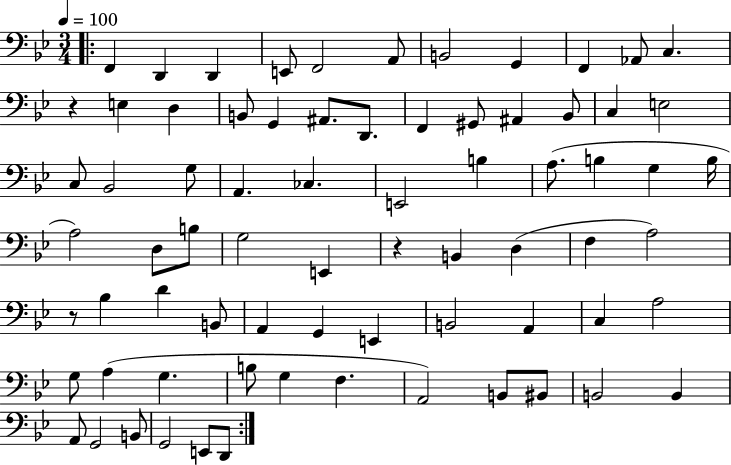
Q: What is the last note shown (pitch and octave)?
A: D2